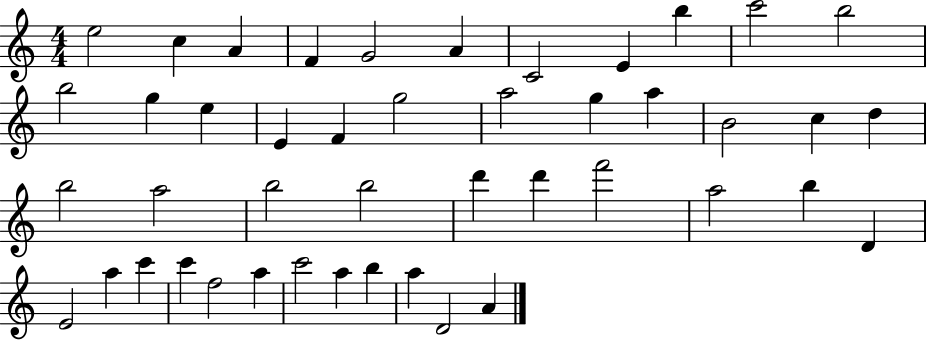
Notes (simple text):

E5/h C5/q A4/q F4/q G4/h A4/q C4/h E4/q B5/q C6/h B5/h B5/h G5/q E5/q E4/q F4/q G5/h A5/h G5/q A5/q B4/h C5/q D5/q B5/h A5/h B5/h B5/h D6/q D6/q F6/h A5/h B5/q D4/q E4/h A5/q C6/q C6/q F5/h A5/q C6/h A5/q B5/q A5/q D4/h A4/q